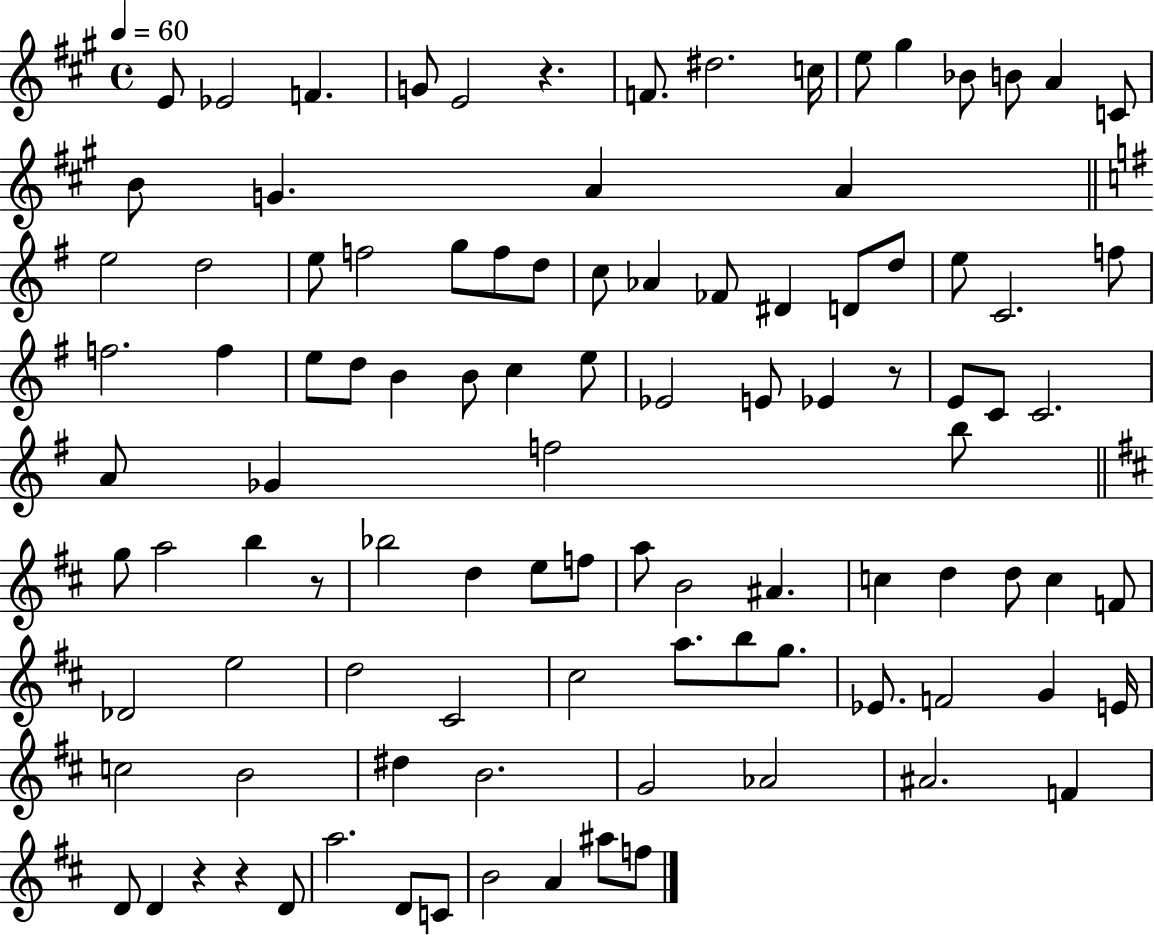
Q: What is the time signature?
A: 4/4